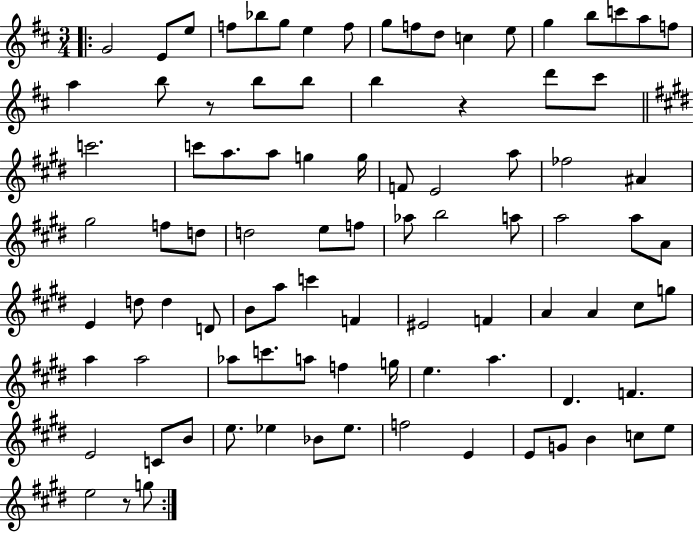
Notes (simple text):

G4/h E4/e E5/e F5/e Bb5/e G5/e E5/q F5/e G5/e F5/e D5/e C5/q E5/e G5/q B5/e C6/e A5/e F5/e A5/q B5/e R/e B5/e B5/e B5/q R/q D6/e C#6/e C6/h. C6/e A5/e. A5/e G5/q G5/s F4/e E4/h A5/e Fb5/h A#4/q G#5/h F5/e D5/e D5/h E5/e F5/e Ab5/e B5/h A5/e A5/h A5/e A4/e E4/q D5/e D5/q D4/e B4/e A5/e C6/q F4/q E#4/h F4/q A4/q A4/q C#5/e G5/e A5/q A5/h Ab5/e C6/e. A5/e F5/q G5/s E5/q. A5/q. D#4/q. F4/q. E4/h C4/e B4/e E5/e. Eb5/q Bb4/e Eb5/e. F5/h E4/q E4/e G4/e B4/q C5/e E5/e E5/h R/e G5/e